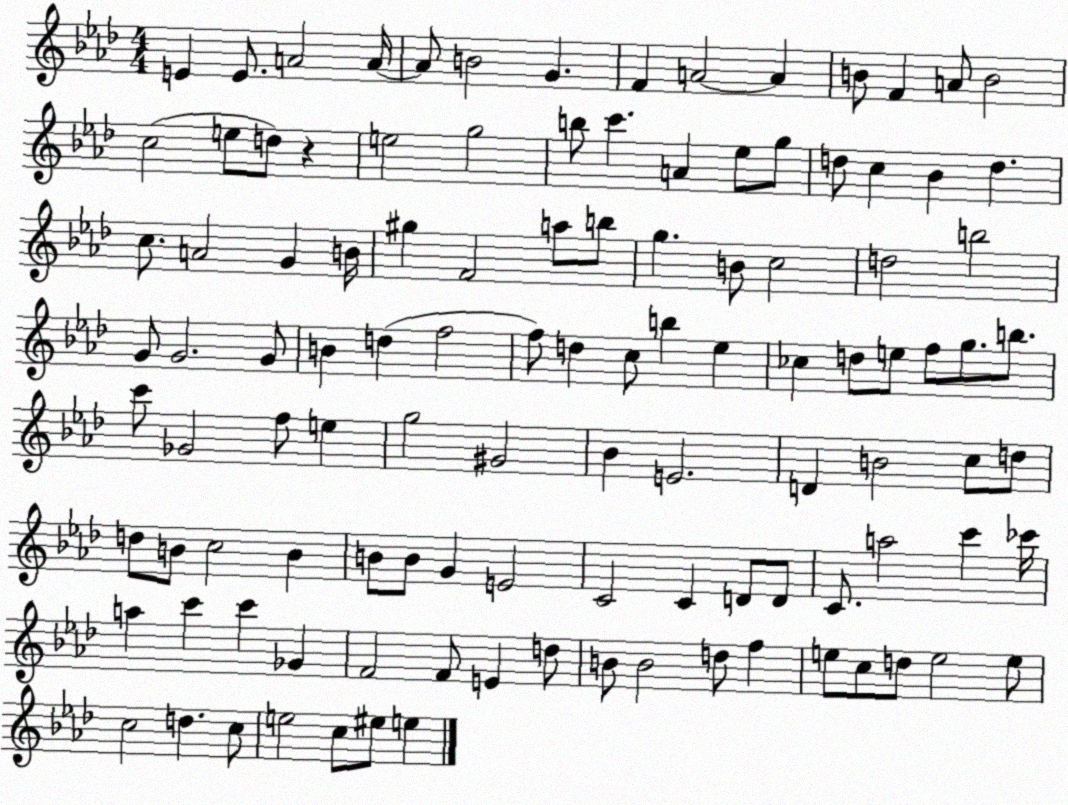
X:1
T:
M:4/4
L:1/8
K:Ab
=E2 =E3/2 =A4 =A/2- | =A =B4 G3 | F2 =A4- =A2 | =B F2 =A =B4 |
(c4 =e =d) z2 | =e4 g4 | =b c'3 =A2 e g | =d c2 B2 =d3 |
c3/2 =A4 G2 =B/2 | ^g2 F4 =a =b | g3 =B c4 | =d4 =b4 |
G G6 G | =B2 (=d2 f4 | f) =d2 c =b2 e2 | _c2 =d =e f g3/2 =b3/2 |
c' _G4 f =e2 | g4 ^G4 | B2 =E6 | =D2 =B4 c =d |
=d =B c4 =B2 | =B =B G2 =E4 | C4 C2 =D =D | C3/2 =a4 c'2 _c'/2 |
=a2 c'2 c'2 _G2 | F4 F =E2 =d | =B =B4 =d f2 | =e c =d =e4 =e |
c4 =d3 c | =e4 c ^e =e2 |]